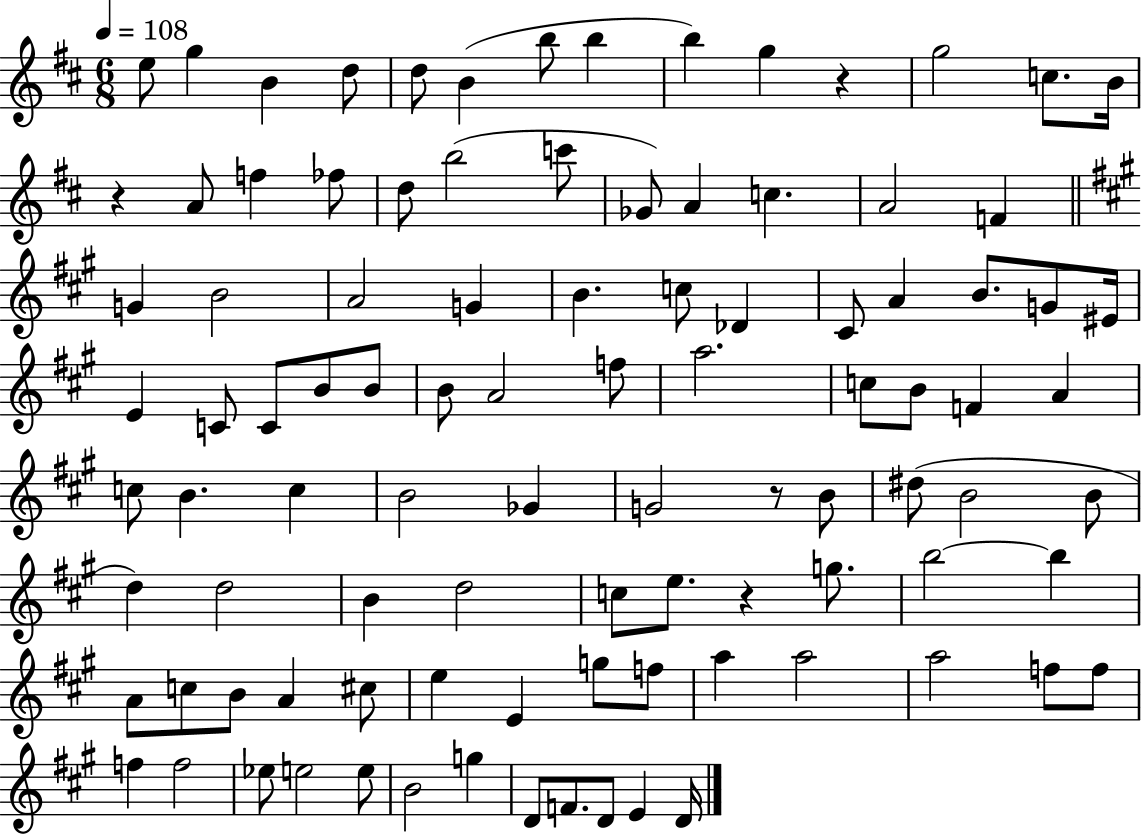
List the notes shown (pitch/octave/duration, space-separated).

E5/e G5/q B4/q D5/e D5/e B4/q B5/e B5/q B5/q G5/q R/q G5/h C5/e. B4/s R/q A4/e F5/q Fb5/e D5/e B5/h C6/e Gb4/e A4/q C5/q. A4/h F4/q G4/q B4/h A4/h G4/q B4/q. C5/e Db4/q C#4/e A4/q B4/e. G4/e E#4/s E4/q C4/e C4/e B4/e B4/e B4/e A4/h F5/e A5/h. C5/e B4/e F4/q A4/q C5/e B4/q. C5/q B4/h Gb4/q G4/h R/e B4/e D#5/e B4/h B4/e D5/q D5/h B4/q D5/h C5/e E5/e. R/q G5/e. B5/h B5/q A4/e C5/e B4/e A4/q C#5/e E5/q E4/q G5/e F5/e A5/q A5/h A5/h F5/e F5/e F5/q F5/h Eb5/e E5/h E5/e B4/h G5/q D4/e F4/e. D4/e E4/q D4/s